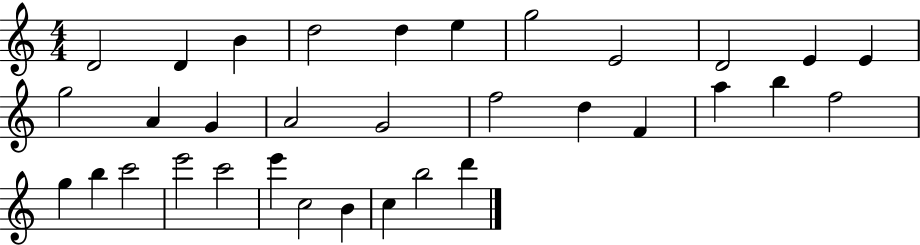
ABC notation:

X:1
T:
M:4/4
L:1/8
K:C
D4 D2 B2 | d4 d2 e2 | g4 E4 | D4 E2 E2 |
g4 A2 G2 | A4 G4 | f4 d2 F2 | a2 b2 f4 |
g2 b2 c'4 | e'4 c'4 | e'2 c4 B2 | c2 b4 d'2 |]